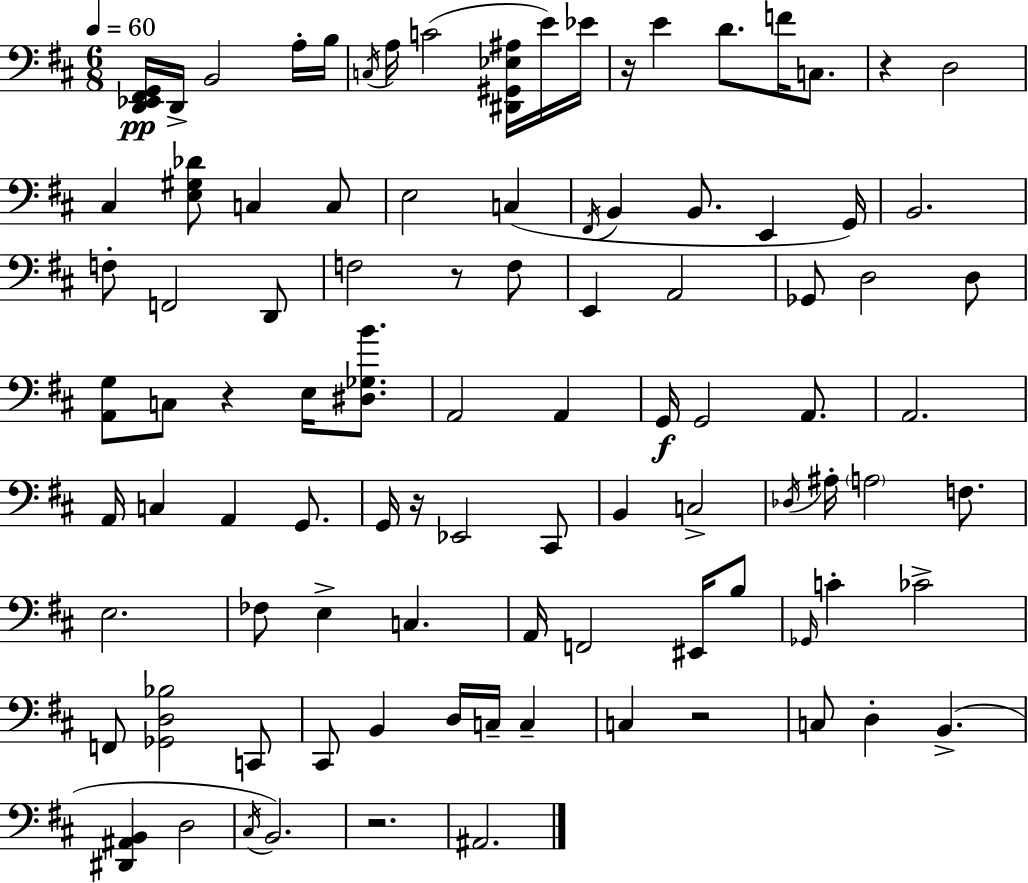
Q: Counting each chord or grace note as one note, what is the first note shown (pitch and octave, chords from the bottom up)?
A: [D2,Eb2,F#2,G2]